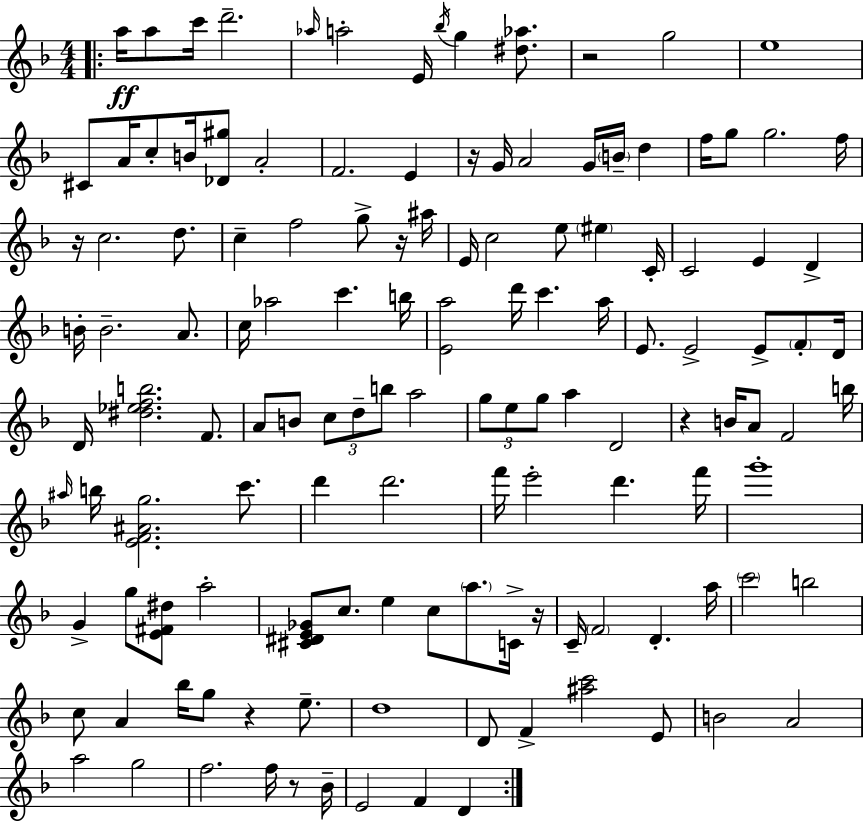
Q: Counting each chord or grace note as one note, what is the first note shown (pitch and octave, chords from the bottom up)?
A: A5